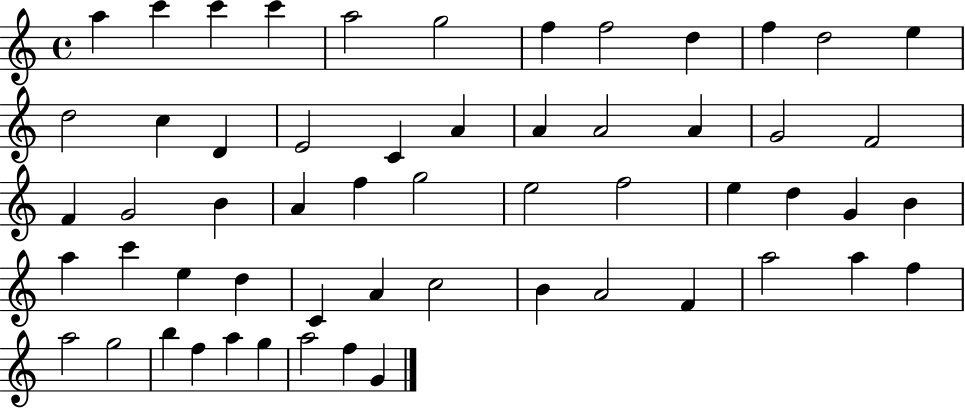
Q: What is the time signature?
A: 4/4